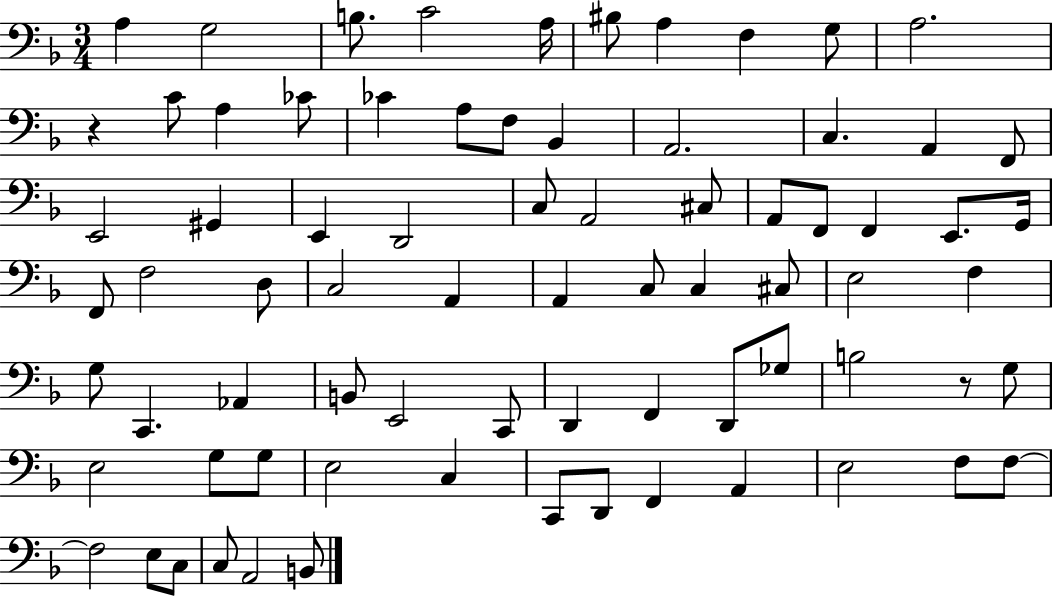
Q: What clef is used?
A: bass